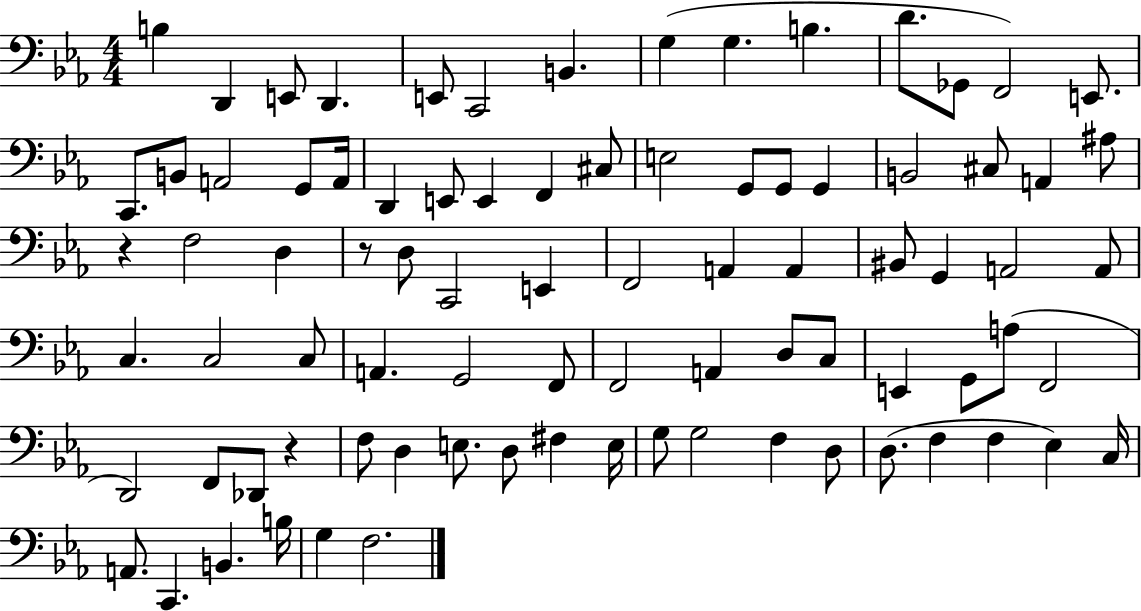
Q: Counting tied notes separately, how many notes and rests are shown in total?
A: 85